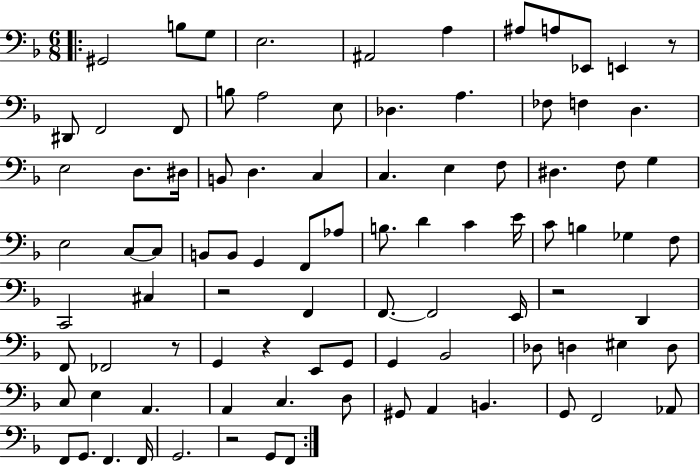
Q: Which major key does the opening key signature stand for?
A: F major